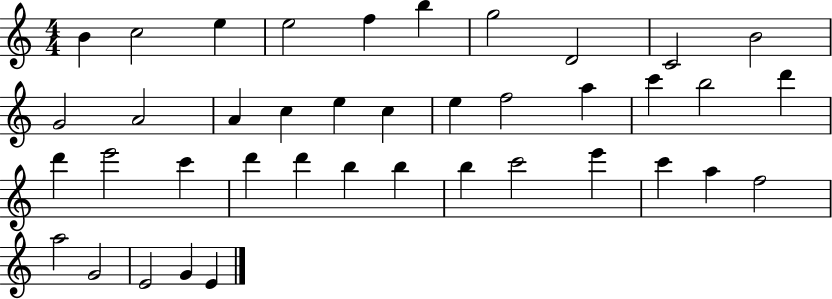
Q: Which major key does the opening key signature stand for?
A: C major